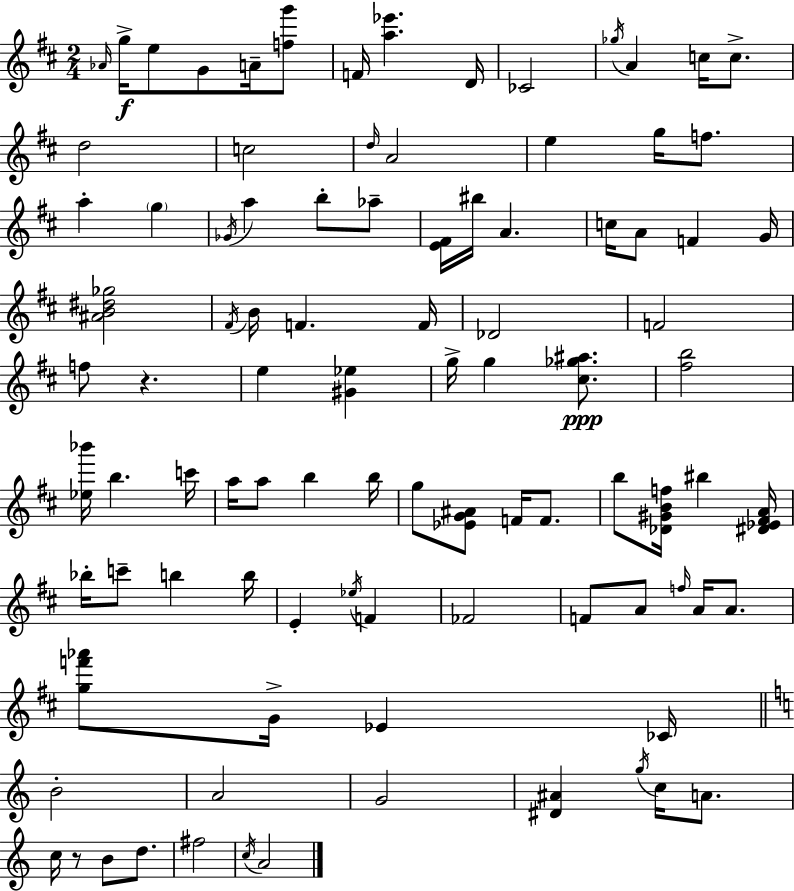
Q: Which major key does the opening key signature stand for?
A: D major